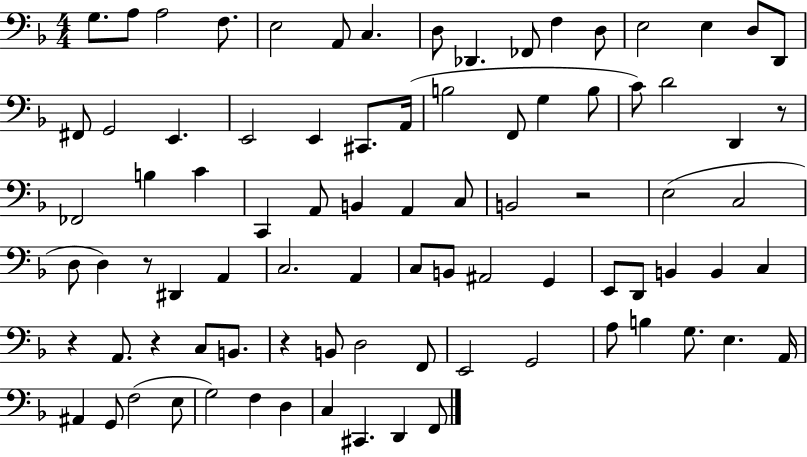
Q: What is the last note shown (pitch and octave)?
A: F2